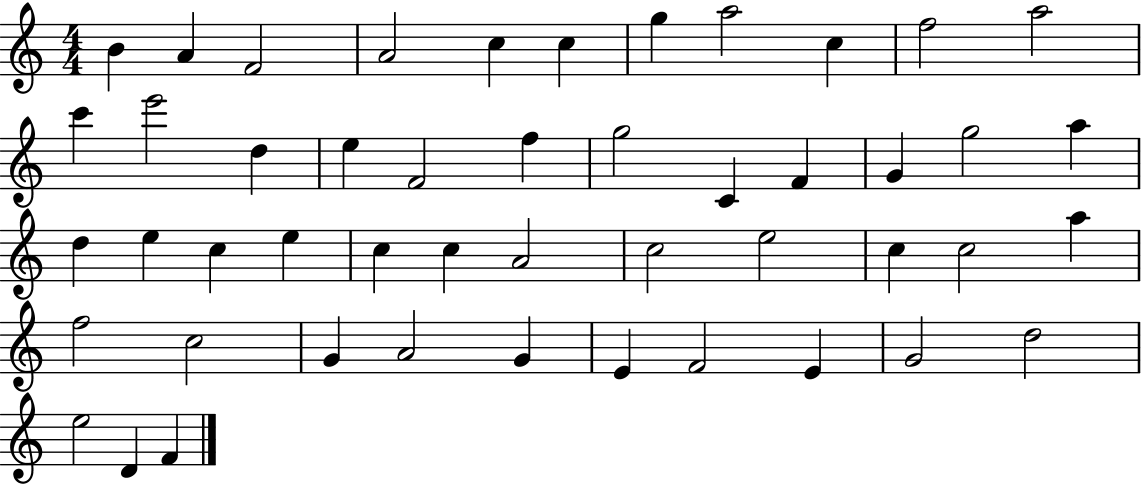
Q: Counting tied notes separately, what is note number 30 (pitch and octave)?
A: A4